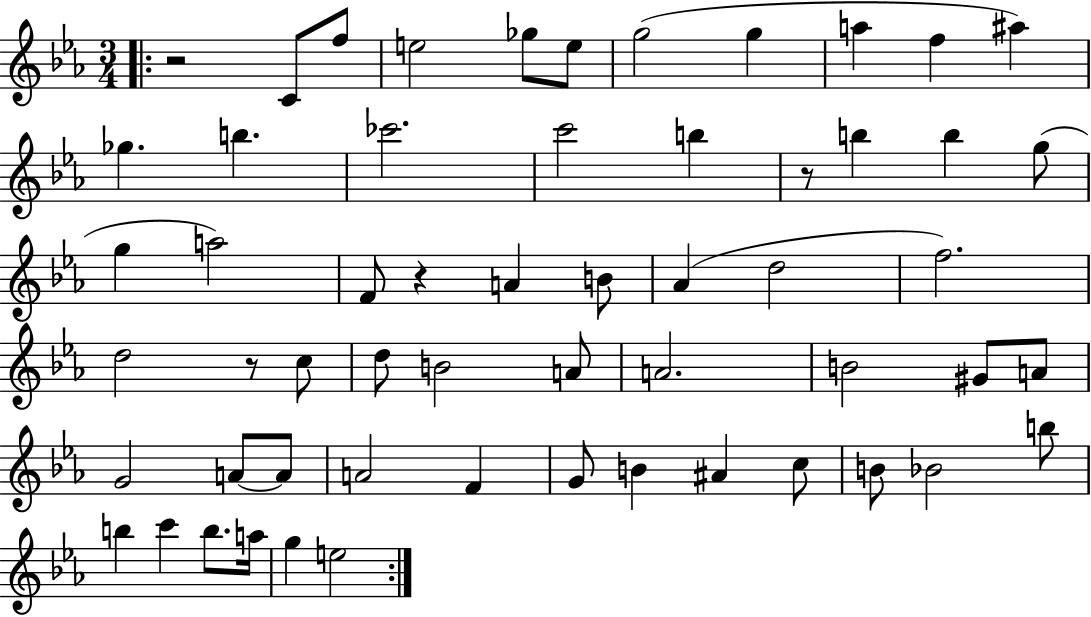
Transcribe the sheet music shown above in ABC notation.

X:1
T:
M:3/4
L:1/8
K:Eb
|: z4 C f | =e4 _g =e | (g4 g2 | =a2 f2 ^a2) |
_g3 =b3 | _c'6 | c'4 =b2 | z =b2 =b2 (g |
g2 =a4) | F z2 =A2 =B | (A2 d4 | f6) |
d4 z c | d =B4 =A | =A6 | =B4 ^G =A |
G4 =A- =A | =A4 F2 | G =B2 ^A2 c | =B _B4 =b |
=b2 c'2 =b3/2 =a/2 | g2 =e4 :|